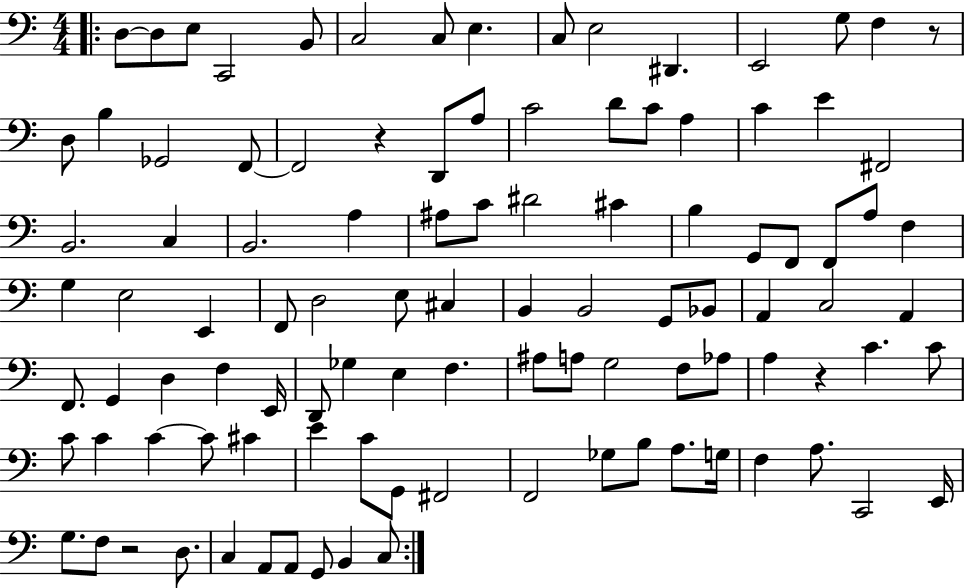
{
  \clef bass
  \numericTimeSignature
  \time 4/4
  \key c \major
  \repeat volta 2 { \bar ".|:" d8~ d8 e8 c,2 b,8 | c2 c8 e4. | c8 e2 dis,4. | e,2 g8 f4 r8 | \break d8 b4 ges,2 f,8~ | f,2 r4 d,8 a8 | c'2 d'8 c'8 a4 | c'4 e'4 fis,2 | \break b,2. c4 | b,2. a4 | ais8 c'8 dis'2 cis'4 | b4 g,8 f,8 f,8 a8 f4 | \break g4 e2 e,4 | f,8 d2 e8 cis4 | b,4 b,2 g,8 bes,8 | a,4 c2 a,4 | \break f,8. g,4 d4 f4 e,16 | d,8 ges4 e4 f4. | ais8 a8 g2 f8 aes8 | a4 r4 c'4. c'8 | \break c'8 c'4 c'4~ c'8 cis'4 | e'4 c'8 g,8 fis,2 | f,2 ges8 b8 a8. g16 | f4 a8. c,2 e,16 | \break g8. f8 r2 d8. | c4 a,8 a,8 g,8 b,4 c8 | }
}